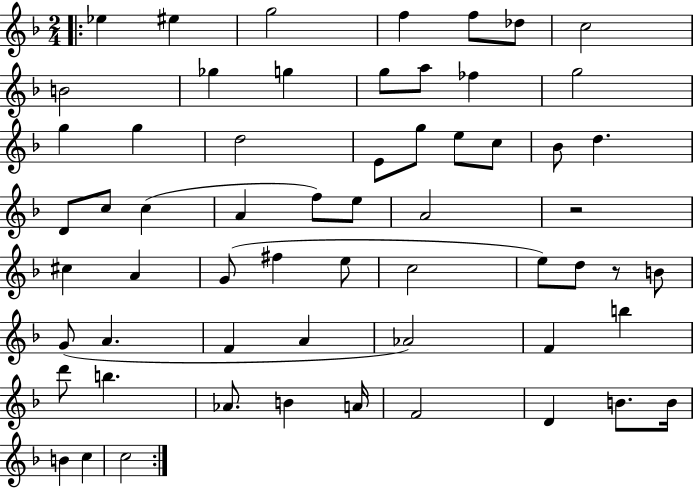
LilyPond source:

{
  \clef treble
  \numericTimeSignature
  \time 2/4
  \key f \major
  \repeat volta 2 { \bar ".|:" ees''4 eis''4 | g''2 | f''4 f''8 des''8 | c''2 | \break b'2 | ges''4 g''4 | g''8 a''8 fes''4 | g''2 | \break g''4 g''4 | d''2 | e'8 g''8 e''8 c''8 | bes'8 d''4. | \break d'8 c''8 c''4( | a'4 f''8) e''8 | a'2 | r2 | \break cis''4 a'4 | g'8( fis''4 e''8 | c''2 | e''8) d''8 r8 b'8 | \break g'8( a'4. | f'4 a'4 | aes'2) | f'4 b''4 | \break d'''8 b''4. | aes'8. b'4 a'16 | f'2 | d'4 b'8. b'16 | \break b'4 c''4 | c''2 | }
}